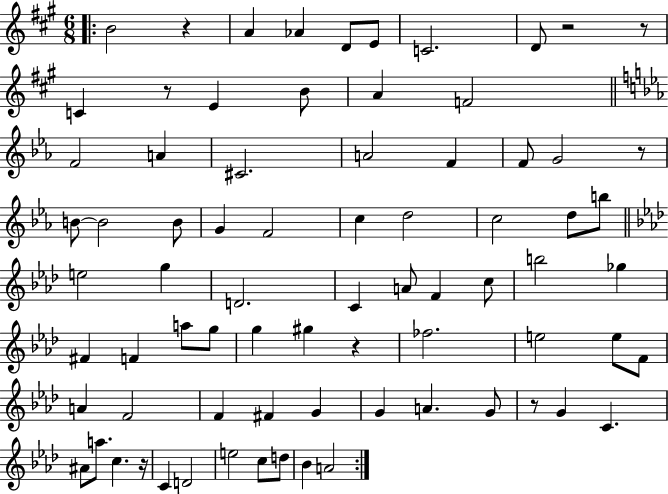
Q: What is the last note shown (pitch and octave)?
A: A4